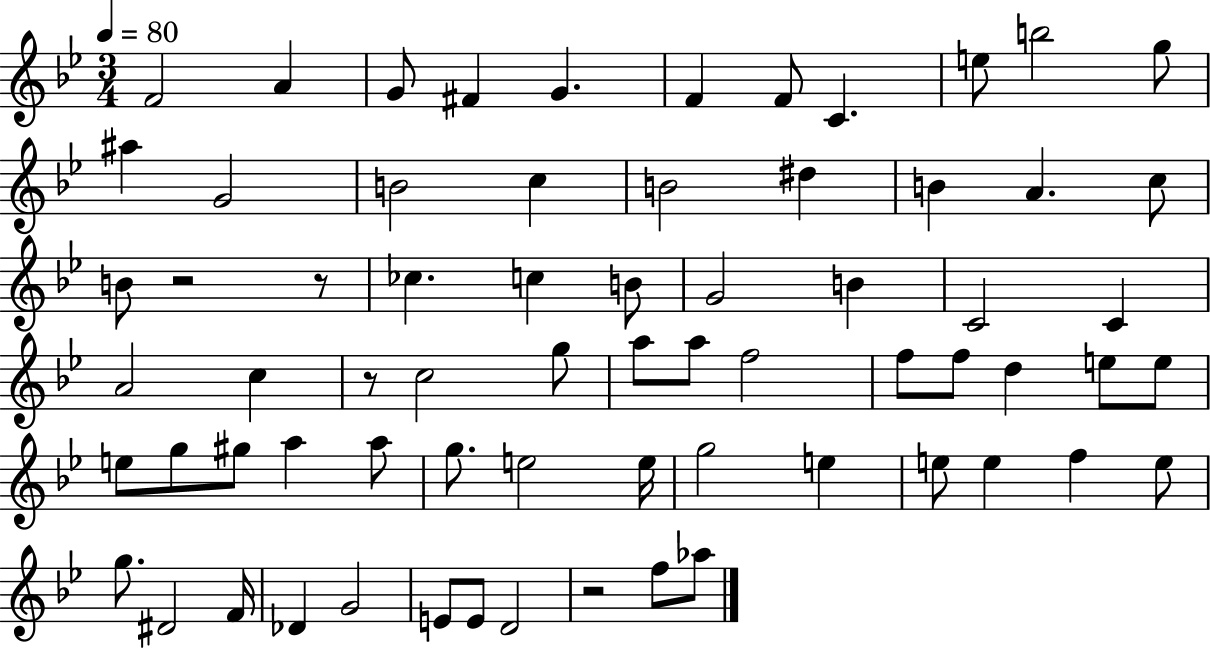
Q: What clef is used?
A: treble